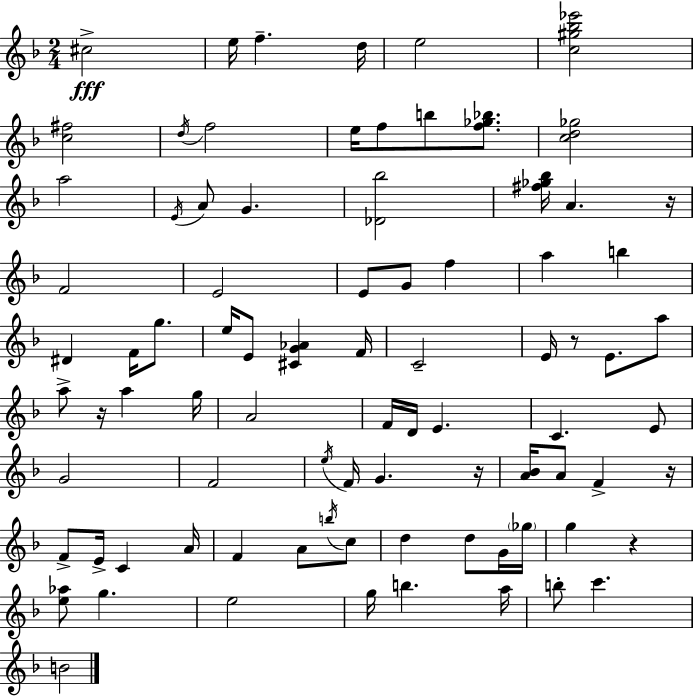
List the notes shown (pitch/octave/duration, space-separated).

C#5/h E5/s F5/q. D5/s E5/h [C5,G#5,Bb5,Eb6]/h [C5,F#5]/h {D5/s} F5/h E5/s F5/e B5/e [F5,Gb5,Bb5]/e. [C5,D5,Gb5]/h A5/h {E4/s} A4/e G4/q. [Db4,Bb5]/h [F#5,Gb5,Bb5]/s A4/q. R/s F4/h E4/h E4/e G4/e F5/q A5/q B5/q D#4/q F4/s G5/e. E5/s E4/e [C#4,G4,Ab4]/q F4/s C4/h E4/s R/e E4/e. A5/e A5/e R/s A5/q G5/s A4/h F4/s D4/s E4/q. C4/q. E4/e G4/h F4/h {E5/s} F4/s G4/q. R/s [A4,Bb4]/s A4/e F4/q R/s F4/e E4/s C4/q A4/s F4/q A4/e {B5/s} C5/e D5/q D5/e G4/s Gb5/s G5/q R/q [E5,Ab5]/e G5/q. E5/h G5/s B5/q. A5/s B5/e C6/q. B4/h